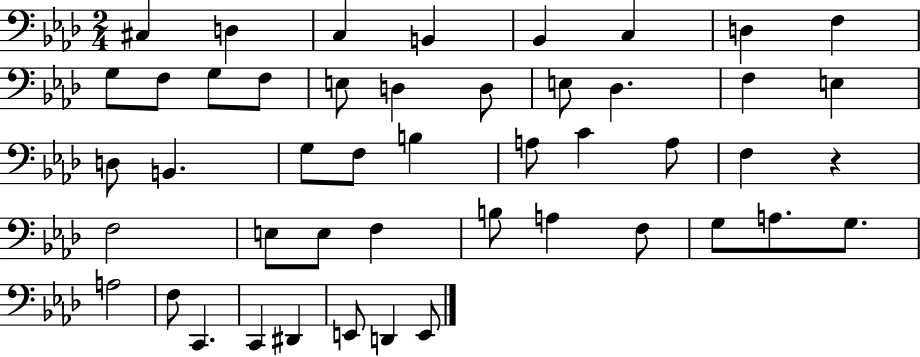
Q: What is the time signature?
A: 2/4